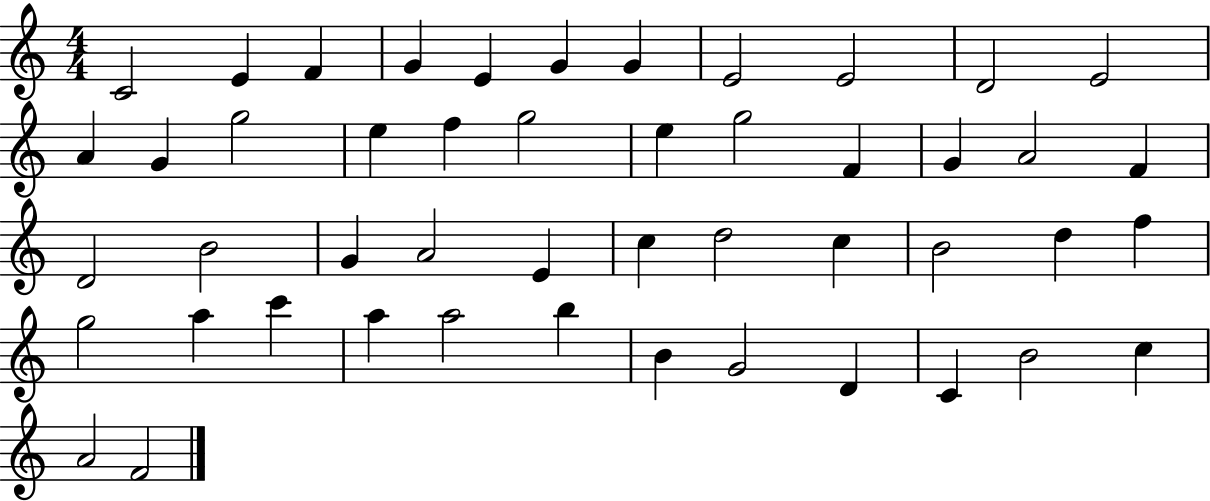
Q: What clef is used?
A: treble